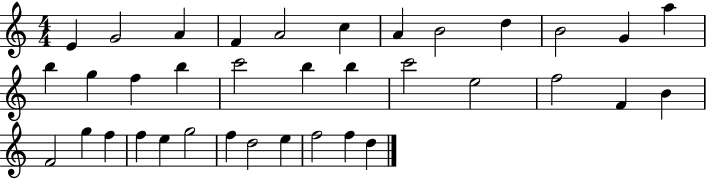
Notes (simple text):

E4/q G4/h A4/q F4/q A4/h C5/q A4/q B4/h D5/q B4/h G4/q A5/q B5/q G5/q F5/q B5/q C6/h B5/q B5/q C6/h E5/h F5/h F4/q B4/q F4/h G5/q F5/q F5/q E5/q G5/h F5/q D5/h E5/q F5/h F5/q D5/q